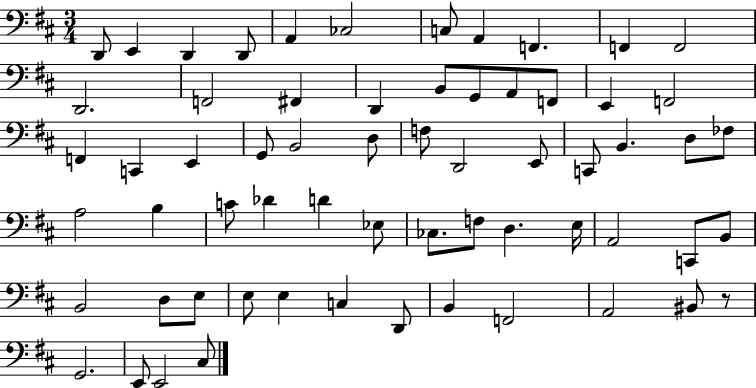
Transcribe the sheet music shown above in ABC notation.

X:1
T:
M:3/4
L:1/8
K:D clef=bass
D,, E,,2 D,,2 D,, | A,,2 _C,4 | =C, A,,2 =F,,3 | =F,,2 =F,,4 |
D,,6 | =F,,4 ^F,,2 | D,,2 B,, G,, A,, =F,, | E,,2 =F,,4 |
=F,,2 =C,,2 E,,2 | G,, B,,4 D, | =F, D,,4 E,, | =C,, B,,3 D, _F, |
A,4 B,2 | =C _D2 =D2 _E, | _C,3/2 =F, D,3 E,/2 | A,,4 =C,, B,, |
B,,4 D, E, | E, E,2 =C,2 D,, | B,,2 =F,,4 | A,,4 ^B,, z |
G,,6 | E,, E,,4 C, |]